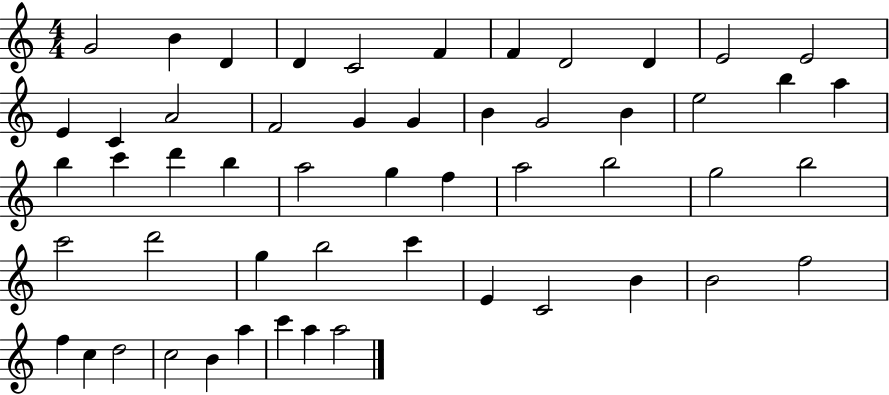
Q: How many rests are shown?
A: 0